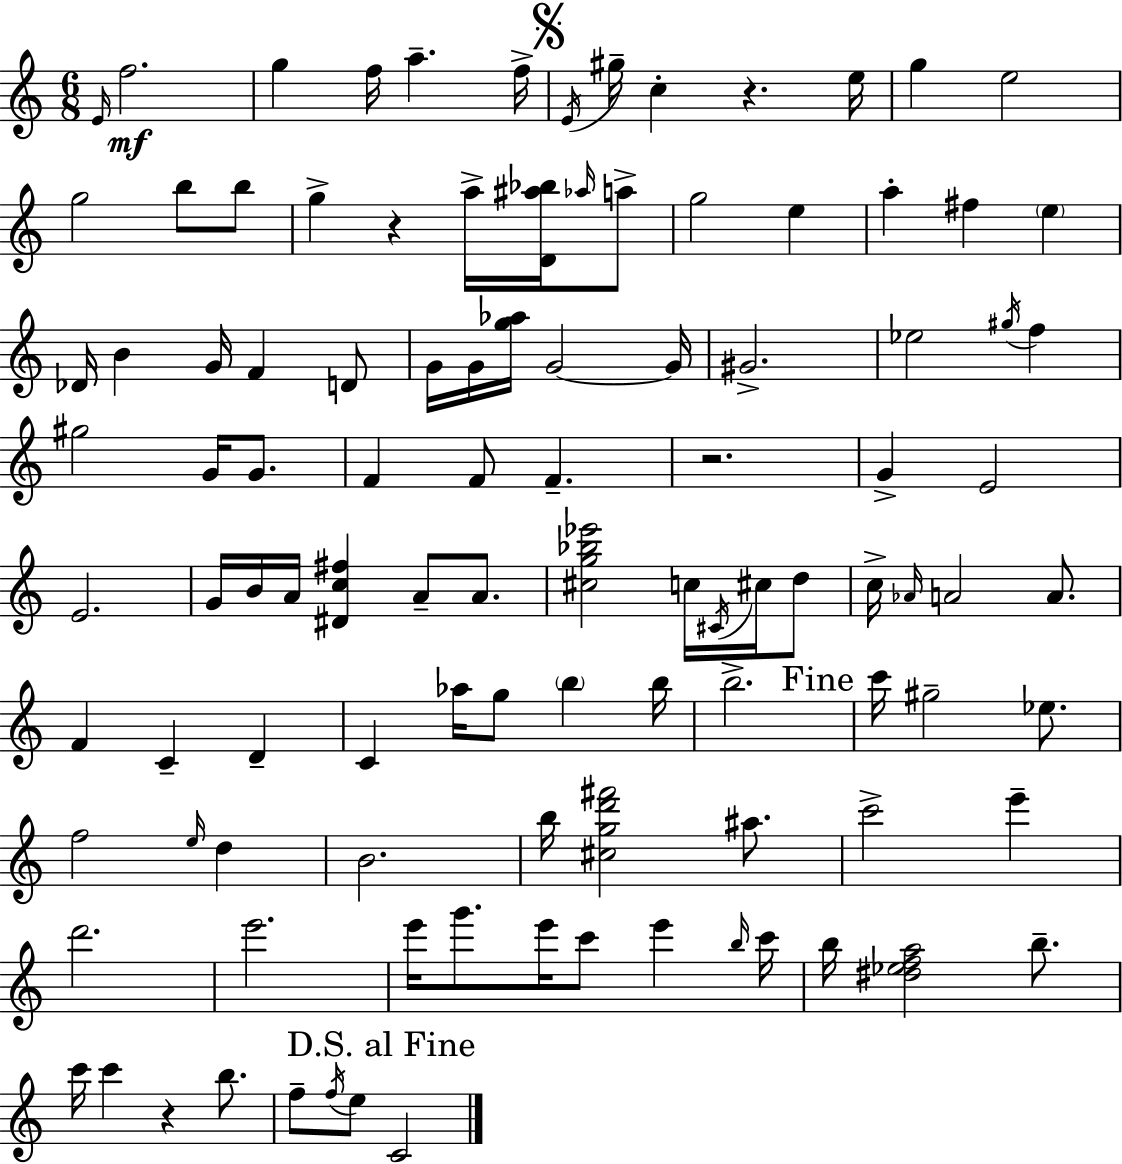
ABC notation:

X:1
T:
M:6/8
L:1/8
K:C
{E/2} !mf!f6 | g2 f/2 !tenuto!a3 !accent!f/2 !segno!| {/E/2} !tenuto!^g/2 .c2 z3 e/2 | g2 e4 |
g4 b b | !accent!g2 z2 !accent!a/2 [D^a_b]/2 {_a/2} !accent!=a | g4 e2 | .a2 ^f2 e2 |
_D/2 B2 G/2 F2 =D | G/2 G/2 [g_a]/2 G4- G/2 | !accent!^G6 | _e4 {/^g/2} f2 |
^g4 =G/2 =G3/2 | F2 F !tenuto!F3 | z6 | !accent!G2 E4 |
E6 | G/2 B/2 A/2 [^Dc^f]2 !tenuto!A A3/2 | [^cg_b_e']4 =c/2 {/^C/2} ^c/2 d | !accent!c/2 {_A/2} =A4 =A3/2 |
F2 !tenuto!C2 !tenuto!D2 | C2 _a/2 g b2 b/2 | !accent!b6 "^Fine"| c'/2 !tenuto!^g4 _e3/2 |
f4 {e/2} d2 | B6 | b/2 [^cgd'^f']4 ^a3/2 | !accent!c'4 !tenuto!e'2 |
d'6 | e'6 | e'/2 g'3/2 e'/2 c' e'2 {b/2} c'/2 | b/2 [^d_efa]4 !tenuto!b3/2 |
c'/2 c'2 z2 b3/2 | !tenuto!f {/f/2} e C4 "^D.S. al Fine"|]